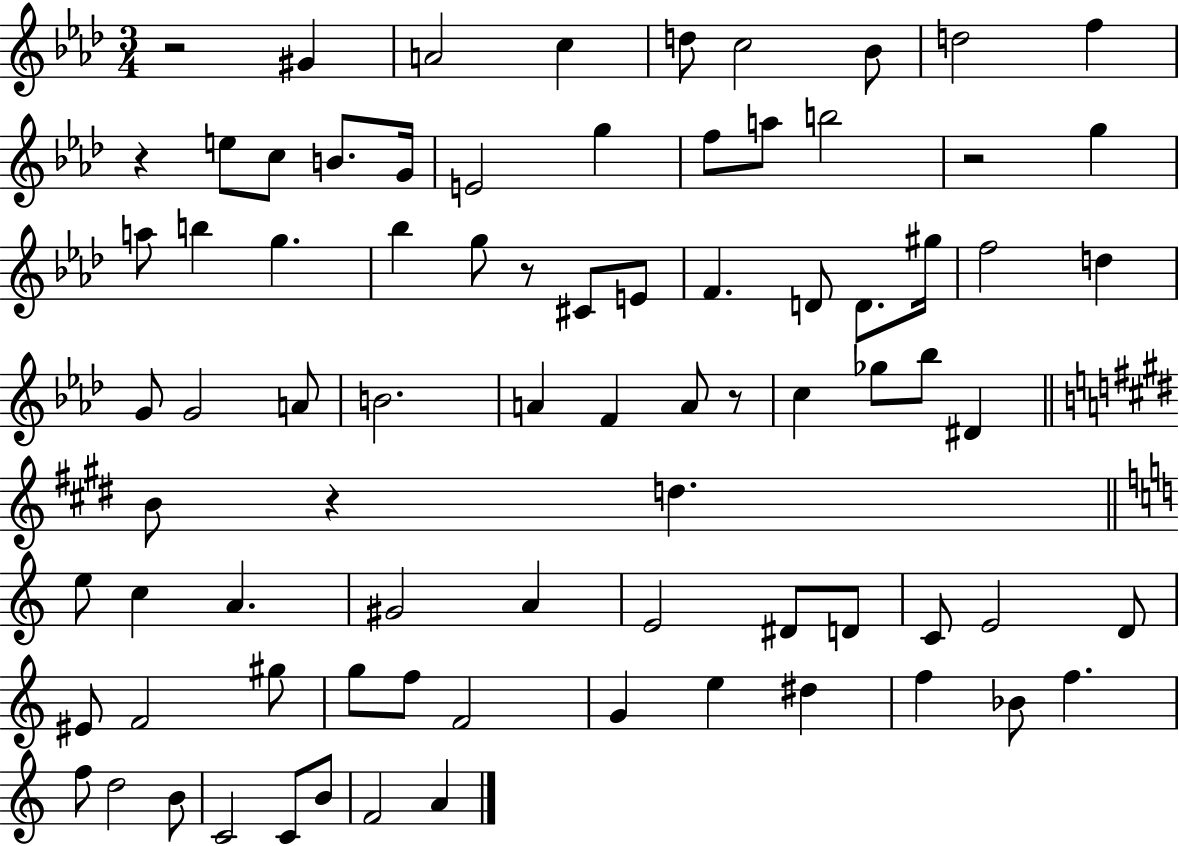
X:1
T:
M:3/4
L:1/8
K:Ab
z4 ^G2 | =A4 c2 | =d c4 B | =d4 f2 |
z2 =e c =B3/2 G/2 | =E4 g2 | f =a =b4 | z4 g2 |
=a =b2 g3 | b2 g z ^C =E | F3 =D =D3/2 ^g/2 | f4 =d2 |
G G4 =A | =B6 | =A2 F2 =A z | c2 _g b ^D2 ||
K:E
B z2 =d3 ||
K:Am
e c2 A3 | ^G4 A2 | E4 ^D =D | C E4 D |
^E F4 ^g | g f F4 | G2 e2 ^d2 | f2 _B f3 |
f d4 B | C4 C B | F4 A2 |]